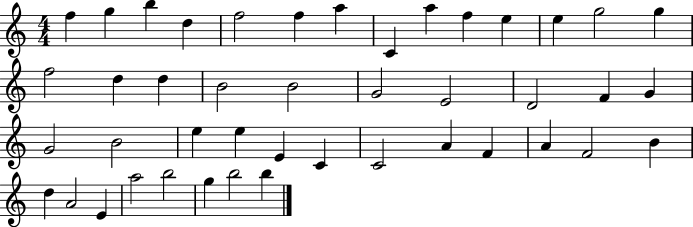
X:1
T:
M:4/4
L:1/8
K:C
f2 g2 b2 d2 | f4 f2 a2 | C2 a2 f2 e2 | e2 g4 g2 |
f4 d2 d2 | B4 B4 | G4 E4 | D4 F2 G2 |
G4 B4 | e2 e2 E2 C2 | C4 A2 F2 | A2 F4 B2 |
d2 A4 E2 | a4 b4 | g2 b4 b2 |]